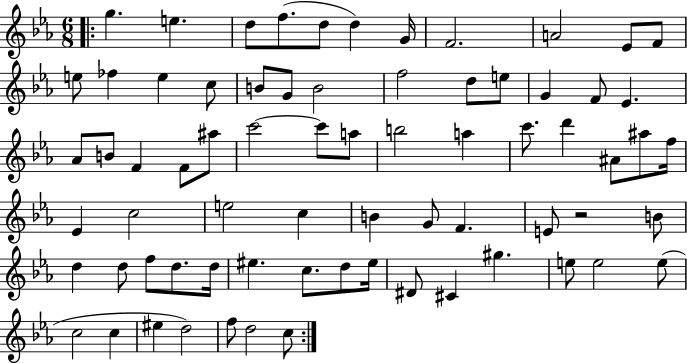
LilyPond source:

{
  \clef treble
  \numericTimeSignature
  \time 6/8
  \key ees \major
  \repeat volta 2 { \bar ".|:" g''4. e''4. | d''8 f''8.( d''8 d''4) g'16 | f'2. | a'2 ees'8 f'8 | \break e''8 fes''4 e''4 c''8 | b'8 g'8 b'2 | f''2 d''8 e''8 | g'4 f'8 ees'4. | \break aes'8 b'8 f'4 f'8 ais''8 | c'''2~ c'''8 a''8 | b''2 a''4 | c'''8. d'''4 ais'8 ais''8 f''16 | \break ees'4 c''2 | e''2 c''4 | b'4 g'8 f'4. | e'8 r2 b'8 | \break d''4 d''8 f''8 d''8. d''16 | eis''4. c''8. d''8 eis''16 | dis'8 cis'4 gis''4. | e''8 e''2 e''8( | \break c''2 c''4 | eis''4 d''2) | f''8 d''2 c''8 | }
}